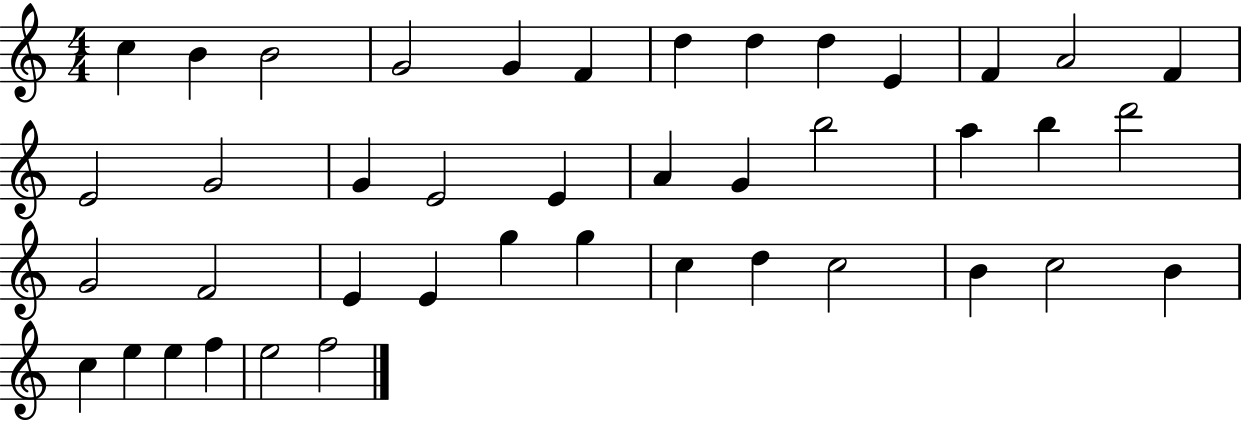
C5/q B4/q B4/h G4/h G4/q F4/q D5/q D5/q D5/q E4/q F4/q A4/h F4/q E4/h G4/h G4/q E4/h E4/q A4/q G4/q B5/h A5/q B5/q D6/h G4/h F4/h E4/q E4/q G5/q G5/q C5/q D5/q C5/h B4/q C5/h B4/q C5/q E5/q E5/q F5/q E5/h F5/h